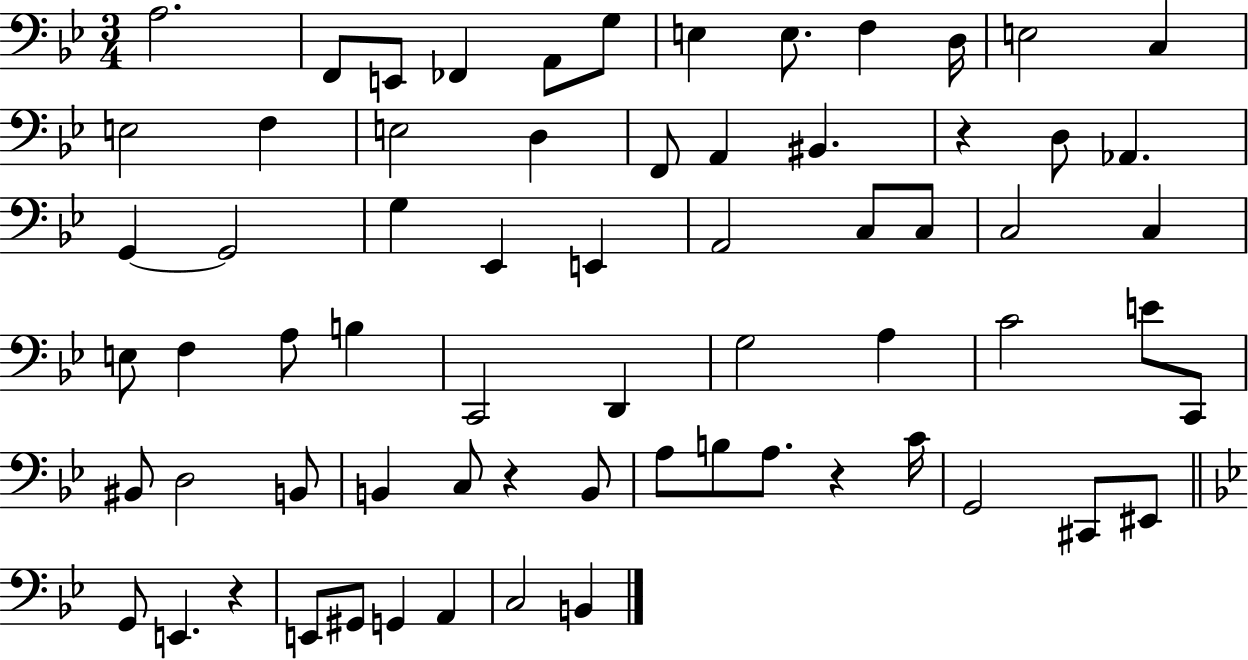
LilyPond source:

{
  \clef bass
  \numericTimeSignature
  \time 3/4
  \key bes \major
  a2. | f,8 e,8 fes,4 a,8 g8 | e4 e8. f4 d16 | e2 c4 | \break e2 f4 | e2 d4 | f,8 a,4 bis,4. | r4 d8 aes,4. | \break g,4~ g,2 | g4 ees,4 e,4 | a,2 c8 c8 | c2 c4 | \break e8 f4 a8 b4 | c,2 d,4 | g2 a4 | c'2 e'8 c,8 | \break bis,8 d2 b,8 | b,4 c8 r4 b,8 | a8 b8 a8. r4 c'16 | g,2 cis,8 eis,8 | \break \bar "||" \break \key g \minor g,8 e,4. r4 | e,8 gis,8 g,4 a,4 | c2 b,4 | \bar "|."
}